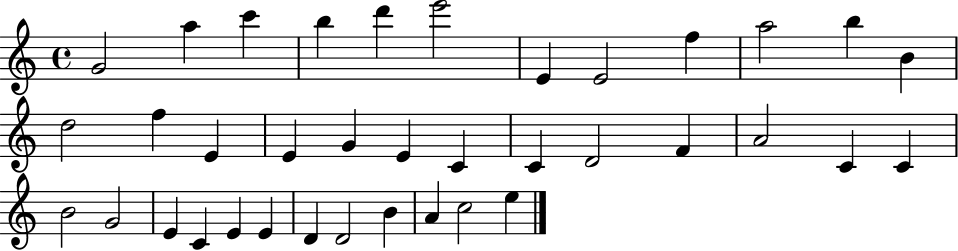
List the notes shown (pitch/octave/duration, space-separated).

G4/h A5/q C6/q B5/q D6/q E6/h E4/q E4/h F5/q A5/h B5/q B4/q D5/h F5/q E4/q E4/q G4/q E4/q C4/q C4/q D4/h F4/q A4/h C4/q C4/q B4/h G4/h E4/q C4/q E4/q E4/q D4/q D4/h B4/q A4/q C5/h E5/q